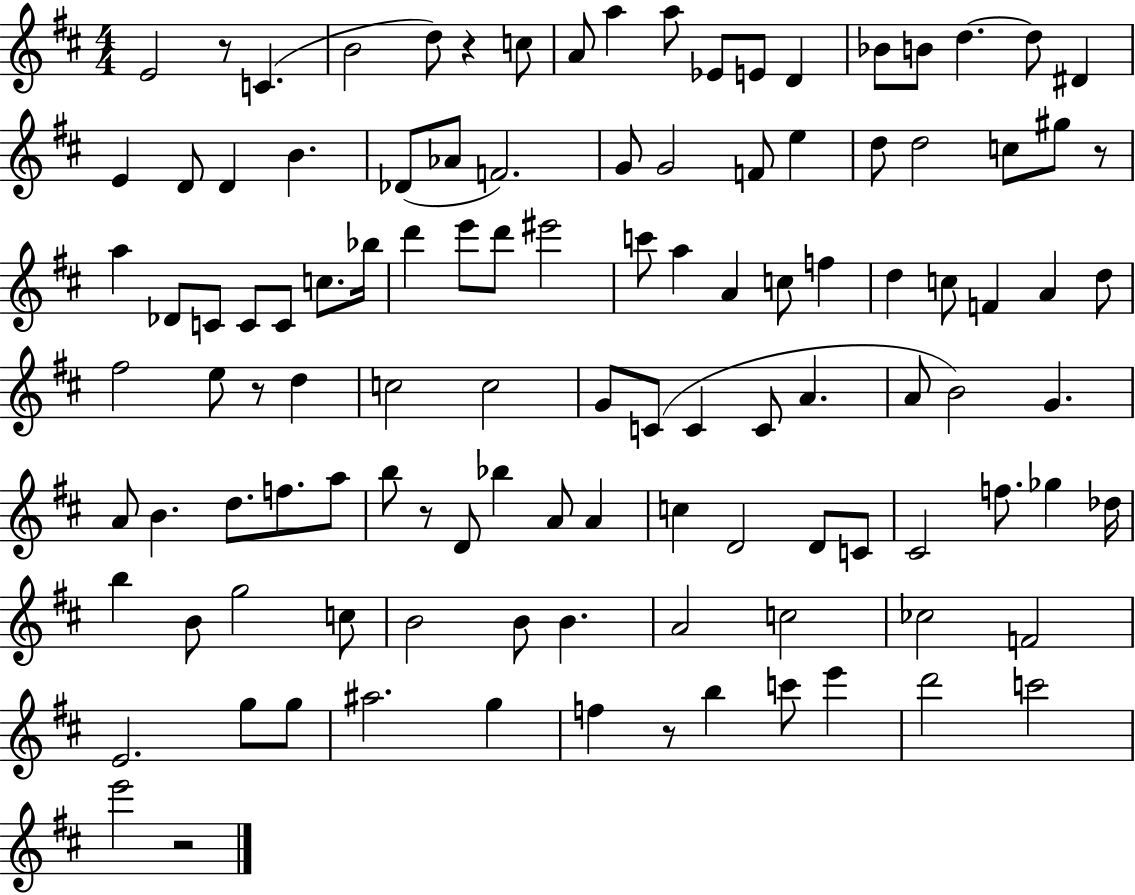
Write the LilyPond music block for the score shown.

{
  \clef treble
  \numericTimeSignature
  \time 4/4
  \key d \major
  e'2 r8 c'4.( | b'2 d''8) r4 c''8 | a'8 a''4 a''8 ees'8 e'8 d'4 | bes'8 b'8 d''4.~ d''8 dis'4 | \break e'4 d'8 d'4 b'4. | des'8( aes'8 f'2.) | g'8 g'2 f'8 e''4 | d''8 d''2 c''8 gis''8 r8 | \break a''4 des'8 c'8 c'8 c'8 c''8. bes''16 | d'''4 e'''8 d'''8 eis'''2 | c'''8 a''4 a'4 c''8 f''4 | d''4 c''8 f'4 a'4 d''8 | \break fis''2 e''8 r8 d''4 | c''2 c''2 | g'8 c'8( c'4 c'8 a'4. | a'8 b'2) g'4. | \break a'8 b'4. d''8. f''8. a''8 | b''8 r8 d'8 bes''4 a'8 a'4 | c''4 d'2 d'8 c'8 | cis'2 f''8. ges''4 des''16 | \break b''4 b'8 g''2 c''8 | b'2 b'8 b'4. | a'2 c''2 | ces''2 f'2 | \break e'2. g''8 g''8 | ais''2. g''4 | f''4 r8 b''4 c'''8 e'''4 | d'''2 c'''2 | \break e'''2 r2 | \bar "|."
}